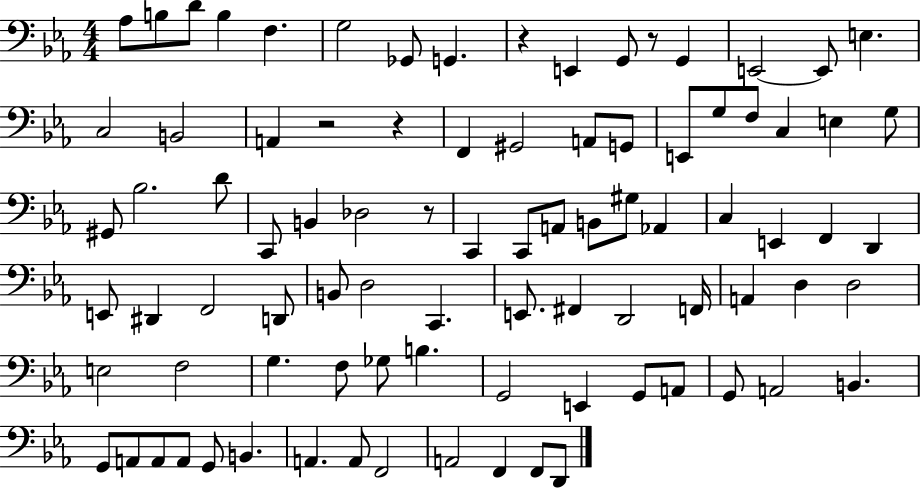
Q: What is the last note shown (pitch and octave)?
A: D2